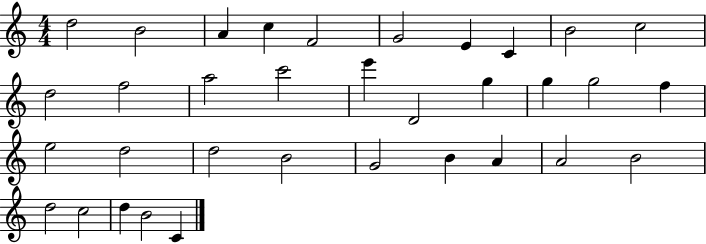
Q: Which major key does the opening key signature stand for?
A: C major